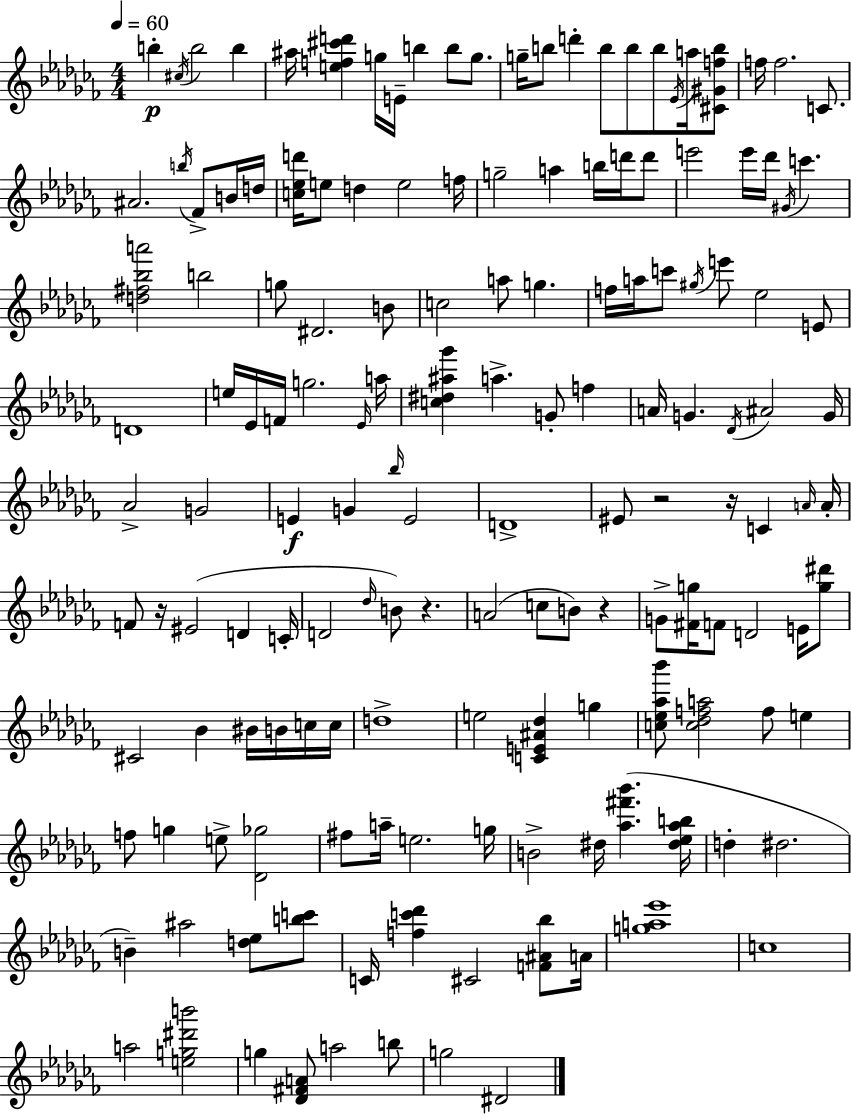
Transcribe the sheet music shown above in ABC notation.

X:1
T:
M:4/4
L:1/8
Q:1/4=60
K:Abm
!p!.=b2 {/^c/2} =b4 =b2 | ^a/2 [=e=f^c'=d']2 =g/2 !tenuto!=E/2 =b2 =b =g3/2 | !tenuto!=g/2 =b .=d'2 =b =b =b {/E/2} =a/2 [^C^G=f=b] | =f/2 =f6 =C3/2 |
^A6 {/=b/2} !accent!F =B/2 =d/2 | [=ce=d']/2 =e =d2 =e4 =f/2 | !tenuto!=g4 =a2 =b/2 =d'/2 =d' | =e'4 =e'/2 d'/2 {/^G/2} =c'3 |
[=d^fb=a']4 =b4 | =g ^D6 =B | =c4 =a =g3 | =f/2 =a/2 =c' {/^g/2} =e' _e4 =E |
=D8 | =e/2 _E/2 =F/2 =g6 {_E/2} =a/2 | [=c^d^ag']2 !accent!=a3 .=G =f2 | =A/2 =G3 {/D/2} ^A4 =G/2 |
!accent!A4 =G4 | !f!=E2 =G2 {b/2} =E4 | !accent!=D8 | ^E z4 z/2 =C2 {=A/2} .=A/2 |
=F z/2 (^E4 =D2 .=C/2 | =D4 {_d/2} =B) z3 | (=A4 =c =B) z2 | !accent!=G [^F=g]/2 =F =D4 =E/2 [=g^d'] |
^C4 B2 ^B/2 =B/2 =c/2 =c/2 | !accent!=d8 | =e4 [=C=E^Ad]2 =g2 | [=ceab'] [=cd=f=a]4 =f =e2 |
=f =g2 !accent!=e [D_g]4 | ^f !tenuto!=a/2 =e6 =g/2 | !accent!=B4 ^d/2 ([a^f'_b']3 [^dea=b]/2 | .=d2 ^d6 |
!tenuto!=B2) ^a4 [=de] [=b=c'] | =C/2 [=f=c'd']2 ^C4 [=F^Ab] =A/2 | [=g=ae']8 | =c8 |
=a4 [=e=g^d'=b']4 | =g2 [D^F=A] =a4 =b | =g4 ^D4 |]